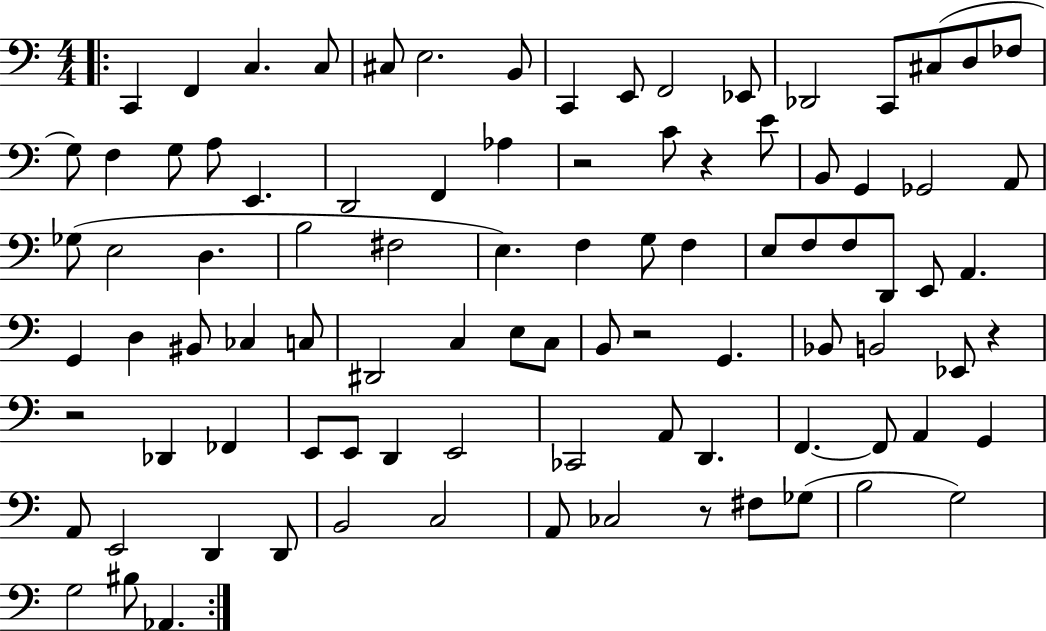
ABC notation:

X:1
T:
M:4/4
L:1/8
K:C clef=bass
|: C,,2 F,,2 C,3 C, | ^C, E,6 B,, | C,,2 E,, F,,4 _E,, | _D,,4 C,, (^C, =D, _F, |
G,) F,2 G, A, E,,3 | D,,4 F,,2 _A,2 | z4 C z2 E | B,, G,,2 _G,,4 A,, |
(_G, E,4 D,3 | B,4 ^F,4 | E,3) F,2 G, F,2 | E, F, F, D,, E,, A,,3 |
G,,2 D,2 ^B,, _C,2 =C, | ^D,,4 C,2 E, C, | B,, z4 G,,3 | _B,, =B,,4 _E,, z2 |
z4 _D,,2 _F,,2 | E,, E,, D,,2 E,,4 | _C,,4 A,, D,,3 | F,,3- F,, A,,2 G,,2 |
A,, E,,4 D,,2 D,, | B,,4 C,4 | A,, _C,4 z ^F, (_G, | B,4 G,4) |
G,4 ^B, _A,,3 :|